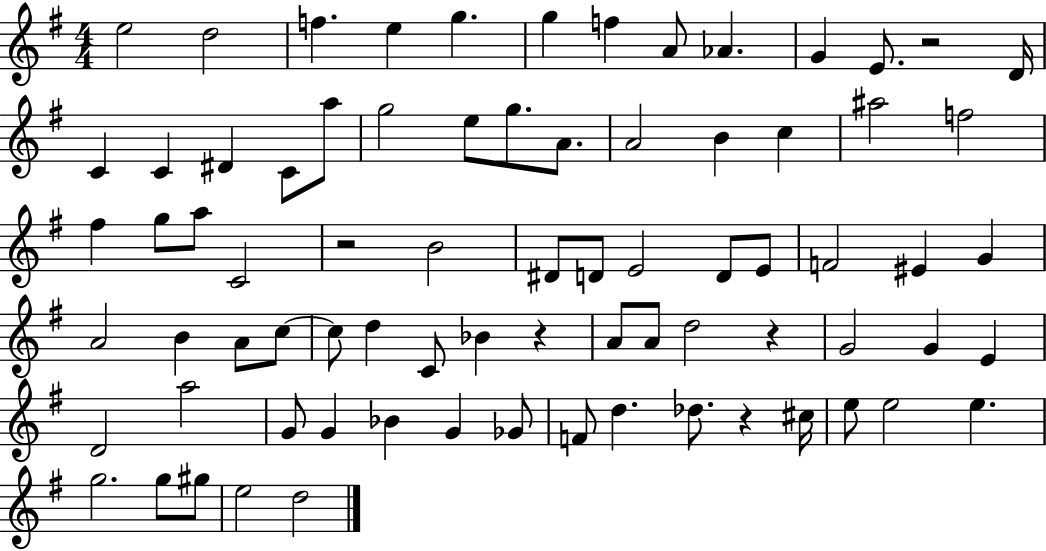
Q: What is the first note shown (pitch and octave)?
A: E5